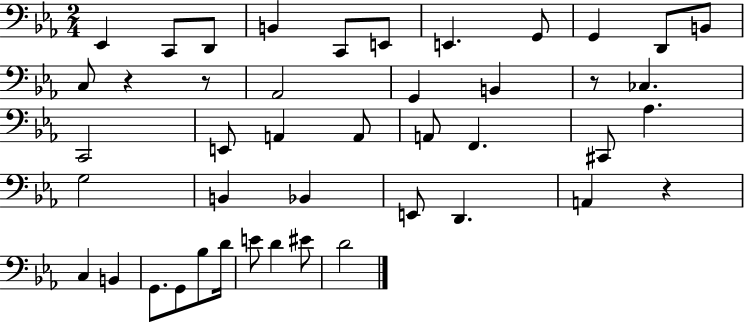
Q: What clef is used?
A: bass